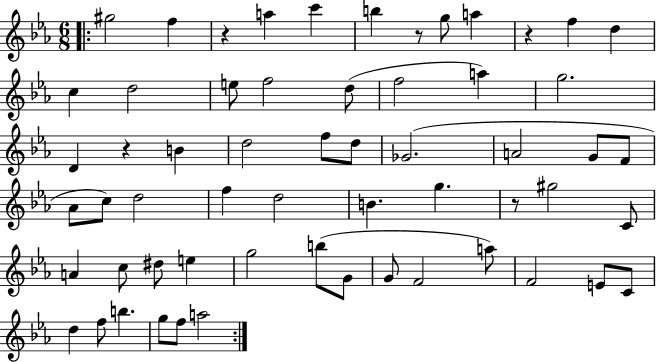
{
  \clef treble
  \numericTimeSignature
  \time 6/8
  \key ees \major
  \repeat volta 2 { \bar ".|:" gis''2 f''4 | r4 a''4 c'''4 | b''4 r8 g''8 a''4 | r4 f''4 d''4 | \break c''4 d''2 | e''8 f''2 d''8( | f''2 a''4) | g''2. | \break d'4 r4 b'4 | d''2 f''8 d''8 | ges'2.( | a'2 g'8 f'8 | \break aes'8 c''8) d''2 | f''4 d''2 | b'4. g''4. | r8 gis''2 c'8 | \break a'4 c''8 dis''8 e''4 | g''2 b''8( g'8 | g'8 f'2 a''8) | f'2 e'8 c'8 | \break d''4 f''8 b''4. | g''8 f''8 a''2 | }
}